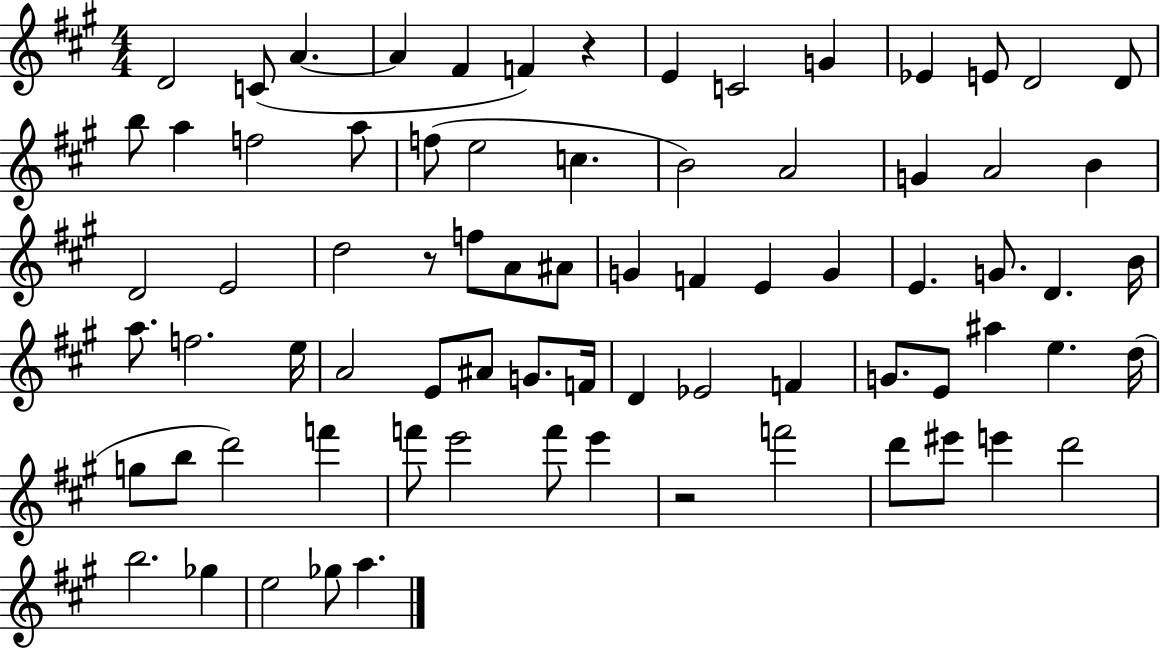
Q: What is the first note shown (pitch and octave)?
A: D4